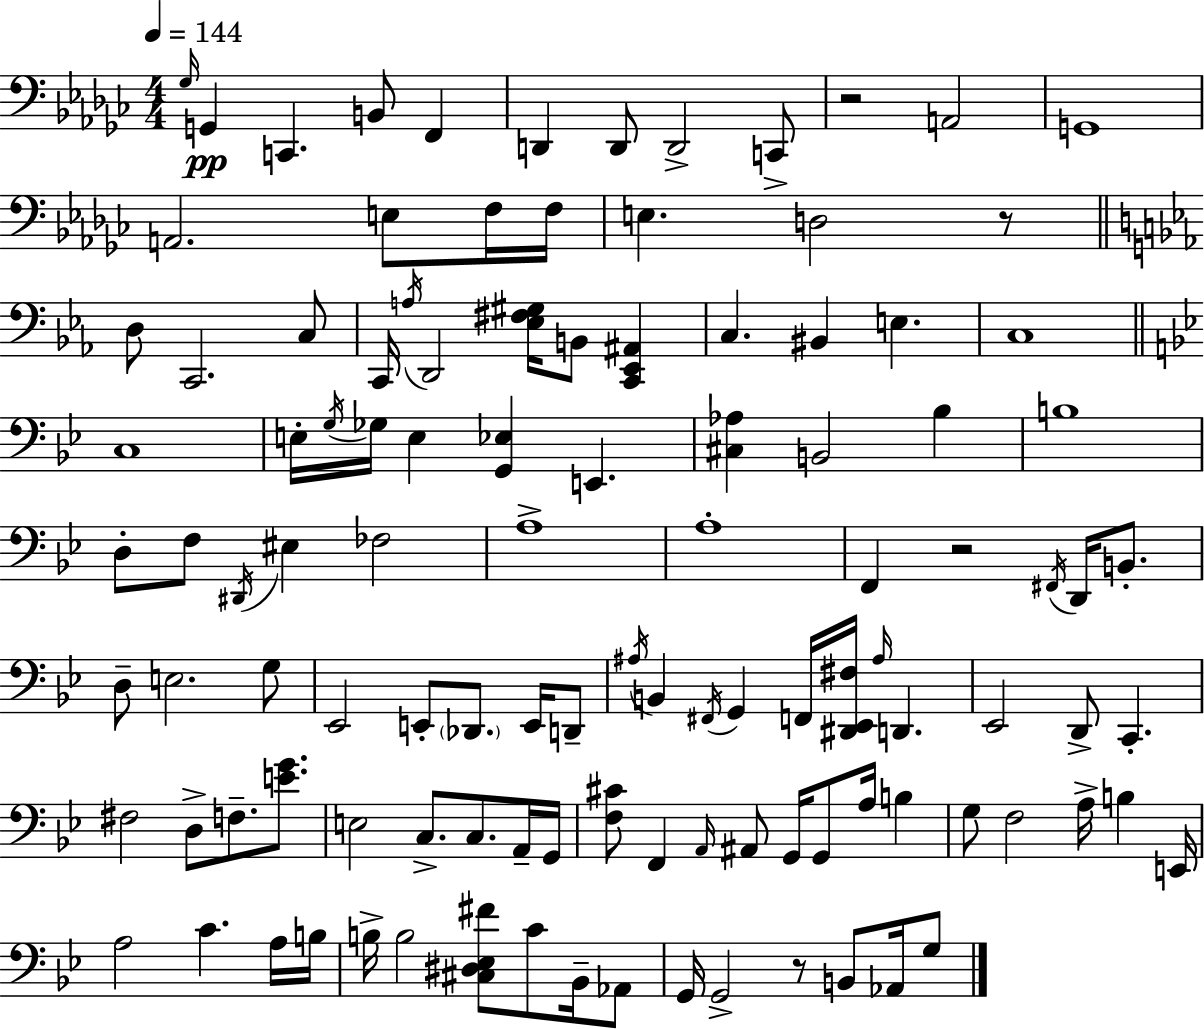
{
  \clef bass
  \numericTimeSignature
  \time 4/4
  \key ees \minor
  \tempo 4 = 144
  \grace { ges16 }\pp g,4 c,4. b,8 f,4 | d,4 d,8 d,2-> c,8-> | r2 a,2 | g,1 | \break a,2. e8 f16 f16 | e4. d2 r8 | \bar "||" \break \key ees \major d8 c,2. c8 | c,16 \acciaccatura { a16 } d,2 <ees fis gis>16 b,8 <c, ees, ais,>4 | c4. bis,4 e4. | c1 | \break \bar "||" \break \key bes \major c1 | e16-. \acciaccatura { g16 } ges16 e4 <g, ees>4 e,4. | <cis aes>4 b,2 bes4 | b1 | \break d8-. f8 \acciaccatura { dis,16 } eis4 fes2 | a1-> | a1-. | f,4 r2 \acciaccatura { fis,16 } d,16 b,8.-. | \break d8-- e2. g8 | ees,2 e,8-. \parenthesize des,8. e,16 d,8-- | \acciaccatura { ais16 } b,4 \acciaccatura { fis,16 } g,4 f,16 <dis, ees, fis>16 \grace { ais16 } d,4. | ees,2 d,8-> c,4.-. | \break fis2 d8-> f8.-- <e' g'>8. | e2 c8.-> c8. a,16-- g,16 | <f cis'>8 f,4 \grace { a,16 } ais,8 g,16 g,8 a16 b4 | g8 f2 a16-> b4 e,16 | \break a2 c'4. a16 b16 | b16-> b2 <cis dis ees fis'>8 c'8 bes,16-- aes,8 | g,16 g,2-> r8 b,8 aes,16 g8 | \bar "|."
}